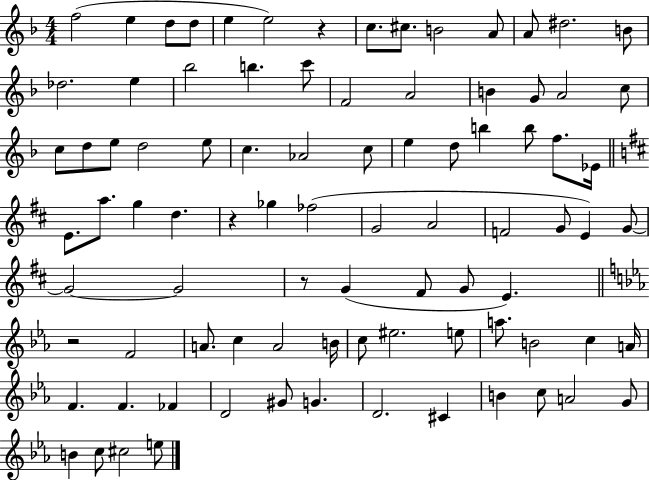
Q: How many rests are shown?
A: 4